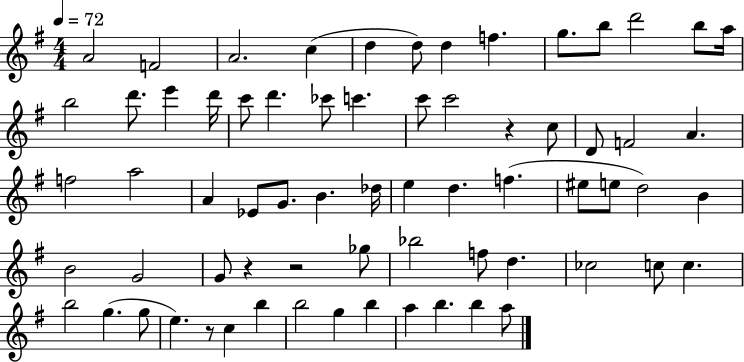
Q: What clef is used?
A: treble